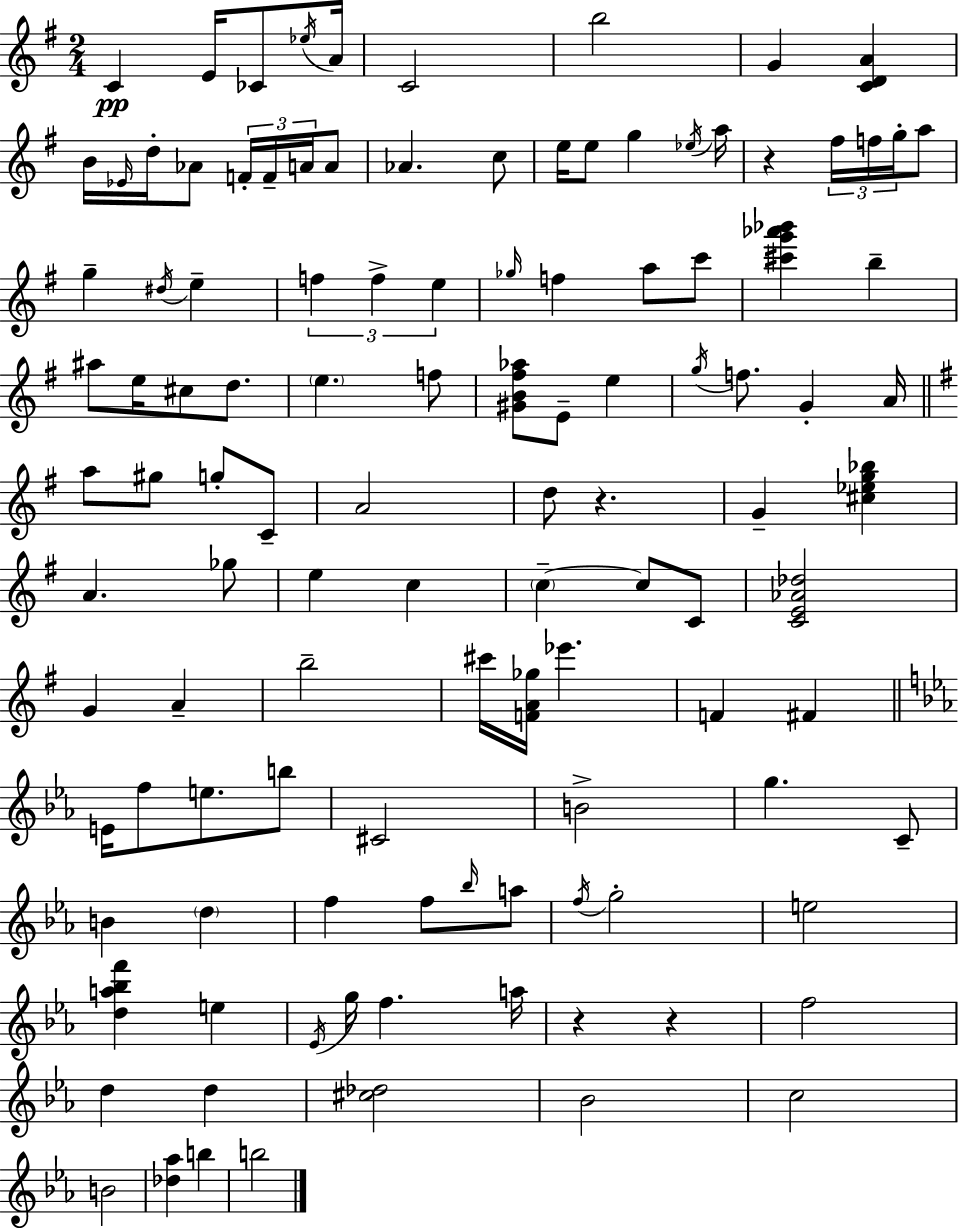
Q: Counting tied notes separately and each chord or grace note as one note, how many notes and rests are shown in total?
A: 114